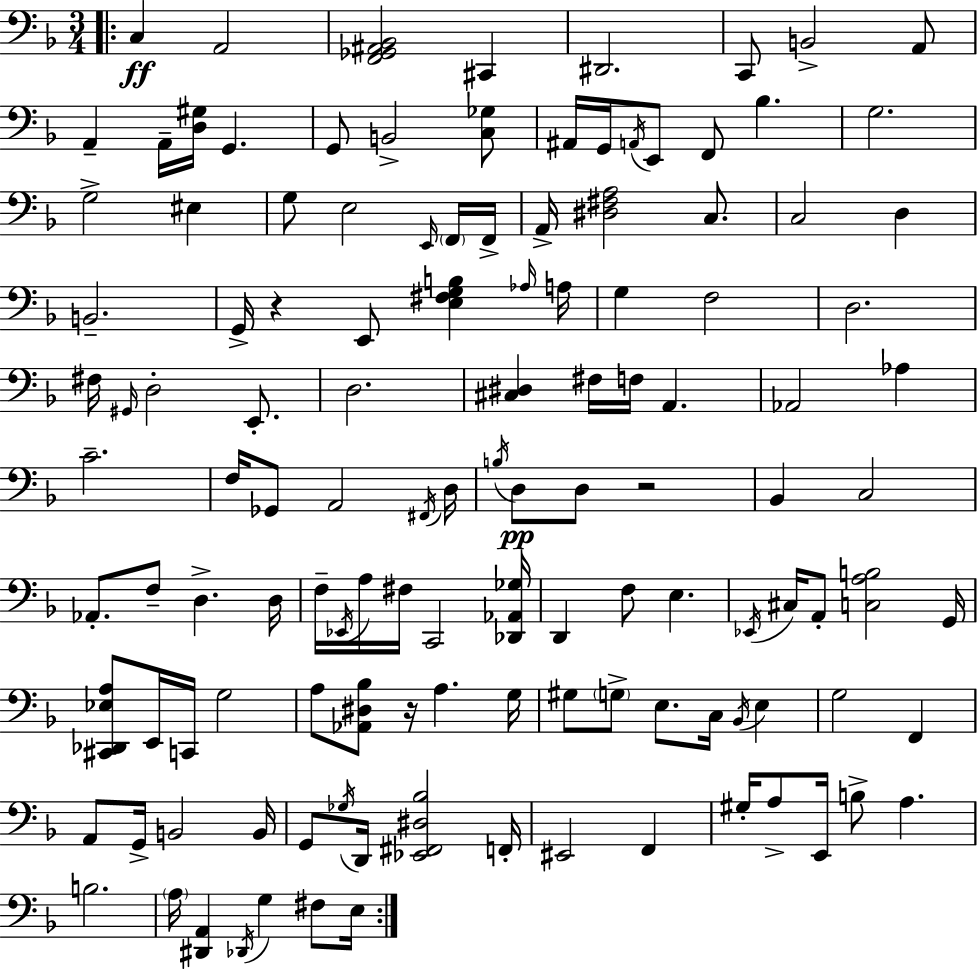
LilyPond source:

{
  \clef bass
  \numericTimeSignature
  \time 3/4
  \key d \minor
  \repeat volta 2 { \bar ".|:" c4\ff a,2 | <f, ges, ais, bes,>2 cis,4 | dis,2. | c,8 b,2-> a,8 | \break a,4-- a,16-- <d gis>16 g,4. | g,8 b,2-> <c ges>8 | ais,16 g,16 \acciaccatura { a,16 } e,8 f,8 bes4. | g2. | \break g2-> eis4 | g8 e2 \grace { e,16 } \parenthesize f,16 f,16-> | a,16-> <dis fis a>2 c8. | c2 d4 | \break b,2.-- | g,16-> r4 e,8 <e fis g b>4 \grace { aes16 } a16 | g4 f2 | d2. | \break fis16 \grace { gis,16 } d2-. e,8.-. | d2. | <cis dis>4 fis16 f16 a,4. | aes,2 aes4 | \break c'2.-- | f16 ges,8 a,2 \acciaccatura { fis,16 } d16 | \acciaccatura { b16 } d8\pp d8 r2 | bes,4 c2 | \break aes,8.-. f8-- d4.-> d16 | f16-- \acciaccatura { ees,16 } a16 fis16 c,2 <des, aes, ges>16 | d,4 f8 e4. | \acciaccatura { ees,16 } cis16 a,8-. <c a b>2 g,16 | \break <cis, des, ees a>8 e,16 c,16 g2 | a8 <aes, dis bes>8 r16 a4. g16 | gis8 \parenthesize g8-> e8. c16 \acciaccatura { bes,16 } e4 | g2 f,4 | \break a,8 g,16-> b,2 b,16 | g,8 \acciaccatura { ges16 } d,16 <ees, fis, dis bes>2 f,16-. | eis,2 f,4 | gis16-. a8-> e,16 b8-> a4. | \break b2. | \parenthesize a16 <dis, a,>4 \acciaccatura { des,16 } g4 fis8 e16 | }
}